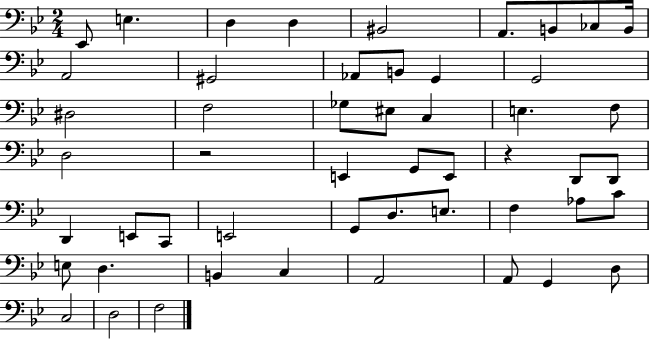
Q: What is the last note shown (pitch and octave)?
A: F3